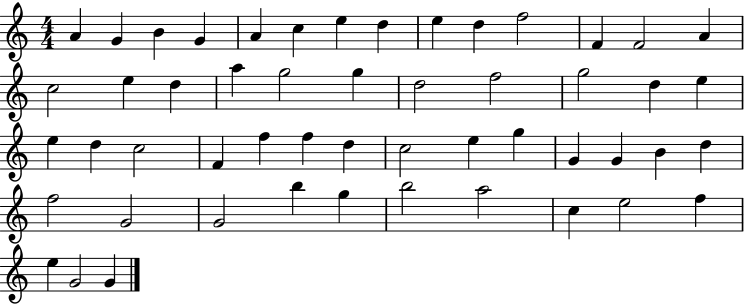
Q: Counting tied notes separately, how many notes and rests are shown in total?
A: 52